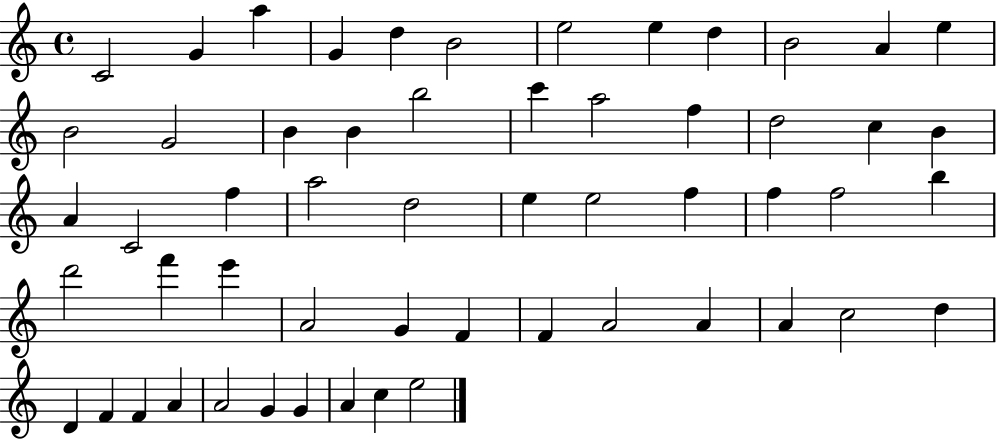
X:1
T:
M:C
L:1/8
K:C
C4 G2 a2 | G2 d2 B4 | e4 e2 d2 | B4 A2 e2 |
B4 G4 | B2 B2 b4 | c'2 a4 f2 | d4 c2 B2 |
A2 C4 f2 | a4 d4 | e2 e4 f2 | f2 f4 b2 |
d'4 f'2 e'2 | A4 G2 F2 | F2 A4 A2 | A2 c4 d2 |
D2 F2 F2 A2 | A4 G2 G2 | A2 c2 e4 |]